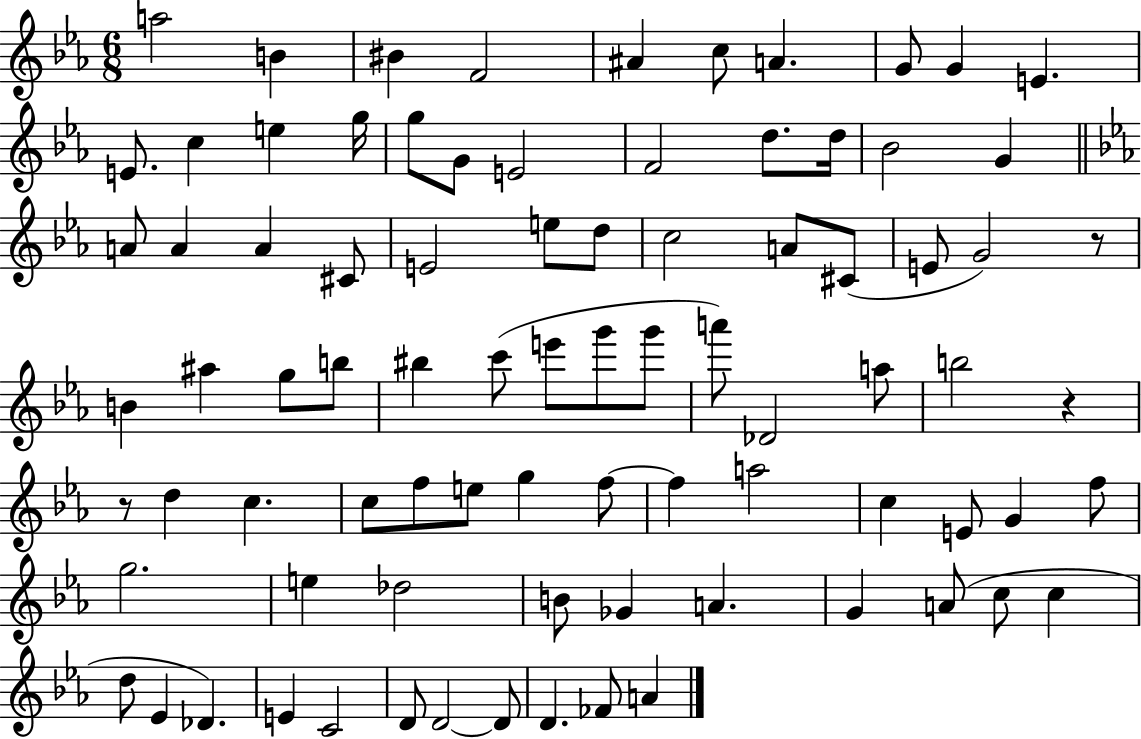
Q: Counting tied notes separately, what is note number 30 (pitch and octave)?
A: C5